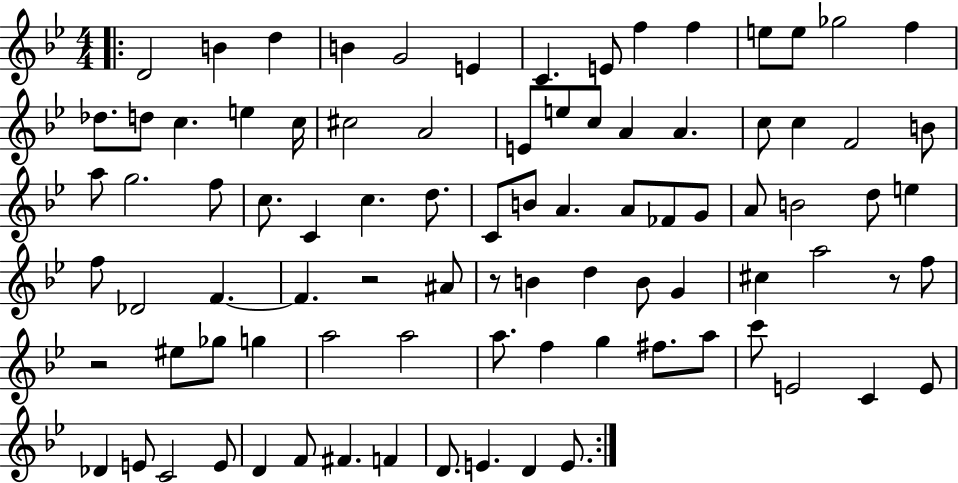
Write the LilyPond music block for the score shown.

{
  \clef treble
  \numericTimeSignature
  \time 4/4
  \key bes \major
  \repeat volta 2 { \bar ".|:" d'2 b'4 d''4 | b'4 g'2 e'4 | c'4. e'8 f''4 f''4 | e''8 e''8 ges''2 f''4 | \break des''8. d''8 c''4. e''4 c''16 | cis''2 a'2 | e'8 e''8 c''8 a'4 a'4. | c''8 c''4 f'2 b'8 | \break a''8 g''2. f''8 | c''8. c'4 c''4. d''8. | c'8 b'8 a'4. a'8 fes'8 g'8 | a'8 b'2 d''8 e''4 | \break f''8 des'2 f'4.~ | f'4. r2 ais'8 | r8 b'4 d''4 b'8 g'4 | cis''4 a''2 r8 f''8 | \break r2 eis''8 ges''8 g''4 | a''2 a''2 | a''8. f''4 g''4 fis''8. a''8 | c'''8 e'2 c'4 e'8 | \break des'4 e'8 c'2 e'8 | d'4 f'8 fis'4. f'4 | d'8. e'4. d'4 e'8. | }
}